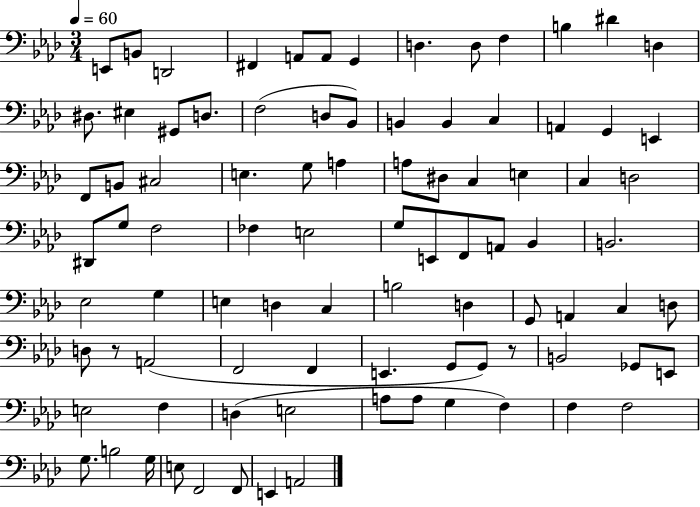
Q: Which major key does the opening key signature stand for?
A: Ab major